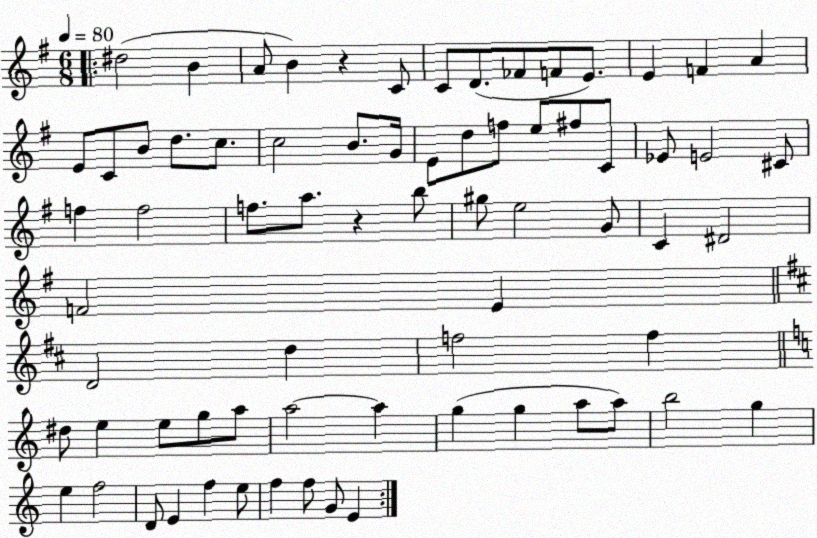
X:1
T:
M:6/8
L:1/8
Q:1/4=80
K:G
|: (^d4 B2 | A B2) z2 C | C (D3/2 _F =F E3/2) | E2 =F2 A2 |
E C B d3/2 c3/2 | c4 B3/2 G/2 | E d =f e ^f C | _E =E4 ^C |
=f2 =f4 | =f3/2 a3/2 z2 b | ^g e4 =G | C2 ^D4 |
=F4 E2 ||
K:Bm
D4 d2 | =f4 =f2 ||
K:C
^d e2 e g a | a4- a2 | (g2 g2 a a) | b4 g2 |
e2 f4 | D E2 f2 e | f2 f G E2 :|